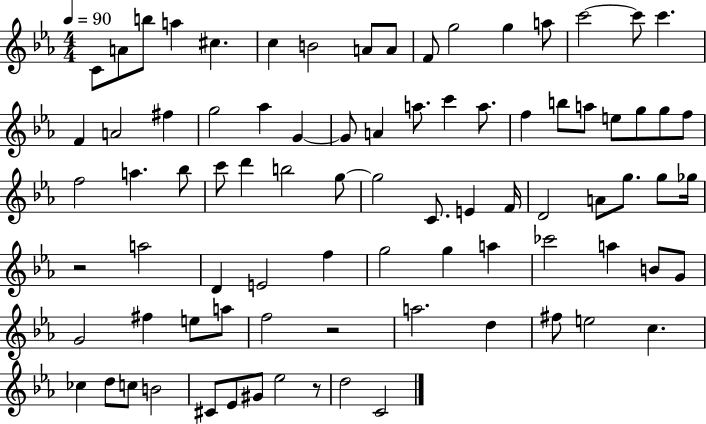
{
  \clef treble
  \numericTimeSignature
  \time 4/4
  \key ees \major
  \tempo 4 = 90
  c'8 a'8 b''8 a''4 cis''4. | c''4 b'2 a'8 a'8 | f'8 g''2 g''4 a''8 | c'''2~ c'''8 c'''4. | \break f'4 a'2 fis''4 | g''2 aes''4 g'4~ | g'8 a'4 a''8. c'''4 a''8. | f''4 b''8 a''8 e''8 g''8 g''8 f''8 | \break f''2 a''4. bes''8 | c'''8 d'''4 b''2 g''8~ | g''2 c'8. e'4 f'16 | d'2 a'8 g''8. g''8 ges''16 | \break r2 a''2 | d'4 e'2 f''4 | g''2 g''4 a''4 | ces'''2 a''4 b'8 g'8 | \break g'2 fis''4 e''8 a''8 | f''2 r2 | a''2. d''4 | fis''8 e''2 c''4. | \break ces''4 d''8 c''8 b'2 | cis'8 ees'8 gis'8 ees''2 r8 | d''2 c'2 | \bar "|."
}